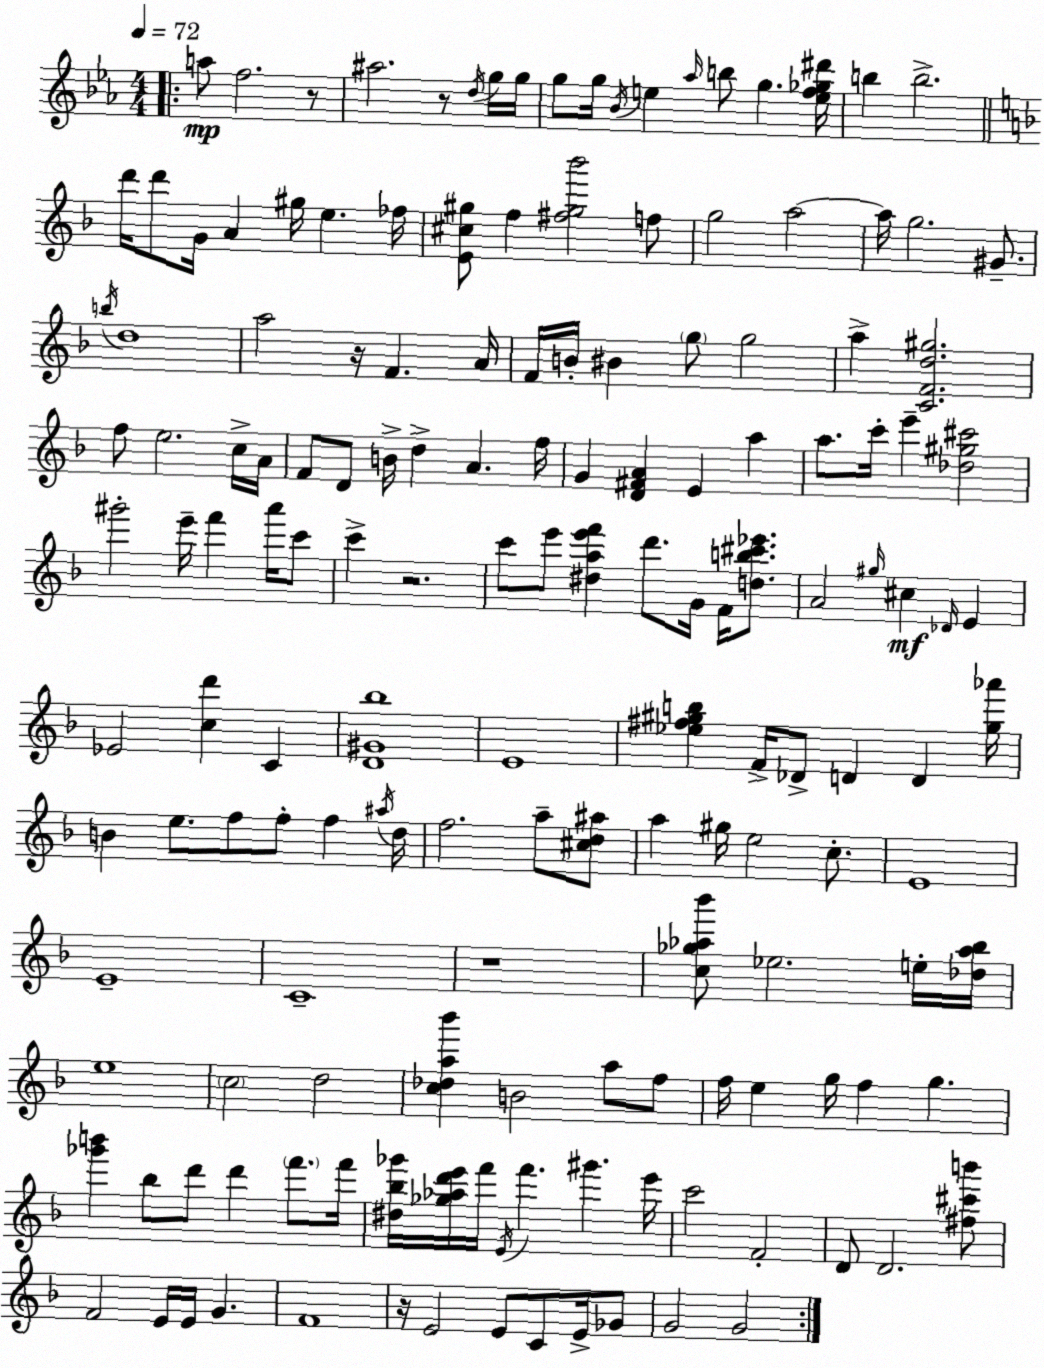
X:1
T:
M:4/4
L:1/8
Q:1/4=72
K:Eb
|: !mp!=a f6 z | ^a6 z {/d/2} g/2 g/2 | g g/2 {/B/2} =e2 {a/2} =b g3 [=ef_g^d']/2 | =b2 !accent!=b6 ||
K:Dm
d'/2 d' G/2 A2 ^g/2 e3 _f/2 | [E^c^g] f2 [^f^gb']4 =f | g4 a4- | a/2 g6 !tenuto!^G3/2 |
{/=b/2} d8 | a4 z/2 F3 A/2 | F/2 .=B/2 ^B2 g g4 | !accent!a2 [CFd^g]6 |
f e6 !accent!c/2 A/2 | F D !accent!=B/2 !accent!d2 A3 f/2 | G2 [D^FA]2 E2 a2 | a3/2 .c'/2 !tenuto!e'2 [_d^g^c']4 |
.^g'4 !tenuto!e'/2 f'2 a'/2 c' | !accent!c'2 z6 | c' e' [^dae'f']2 =d'3/2 G/2 F/2 [=d=b^c'_e']3/2 | A4 {^g/2} !mf!^c2 {_D/2} E2 |
_E4 [cd']2 C2 | [D^Gb]8 | E8 | [_e^f^g=b]2 !accent!=F/2 !accent!_D =D2 =D2 [^g_a']/2 |
=B2 e3/2 f .f f2 {/^a/2} d/2 | f6 !tenuto!a [^cd^a] | a2 ^g/2 e4 .c3/2 | E8 |
!tenuto!E8 | !tenuto!C8 | z8 | [c_g_ab'] _e6 .=e/2 [_d_ab]/2 |
e8 | c4 d4 | [c_dab']2 =B4 a f | f/2 e2 g/2 f2 g3 |
[_g'=b']2 _b d' d'2 f'3/2 f'/2 | [^db_g']/2 [_g_a=d'e']/2 f'/2 {/E/2} f'3 ^g'3 e'/2 | c'4 .F4 | D D6 [^f^c'=b'] |
F4 E/2 E/2 G3 | F8 | z/2 E4 E C !accent!E/2 _G | G4 G4 :|